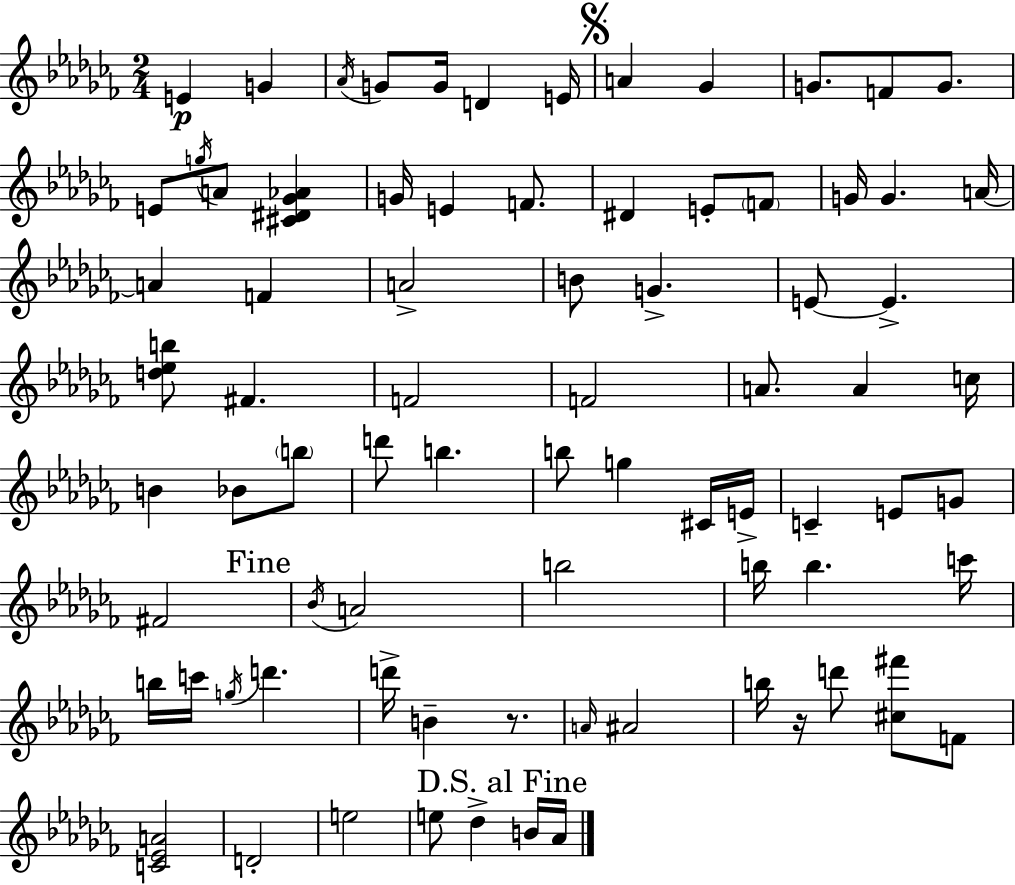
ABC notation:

X:1
T:
M:2/4
L:1/8
K:Abm
!p!=E2 =G2 | {/A/2} =G =G/2 =D2 =E/2 !segno!| =A2 G2 | =G3/2 =F =G3/2 |
=E {/=g/2} =A [^C^D_G_A]2 | =G/2 =E2 =F3/2 | ^D2 .=E =F | =G/2 =G3 =A/2- |
=A2 =F2 | !accent!=A4 | =B !accent!=G3 | =E- !accent!=E3 |
[=de=b] ^F3 | =F4 | =F4 | =A3/2 =A2 =c/2 |
=B2 _B =b | =d' =b3 | =b =g2 ^C/2 !accent!=E/2 | !tenuto!=C2 =E =G |
^F4 "^Fine"| {/B/2} =A4 | =b4 | =b/2 =b3 =c'/2 |
=b/2 =c'/2 {/=g/2} =d'3 | !accent!=d'/2 !tenuto!=B2 z3/2 | {=A/2} ^A4 | =b/2 z/2 =d' [^c^f'] =F |
[=CE=A]4 | .=D4 | =e4 | =e !accent!d2 =B/2 A/2 "^D.S. al Fine"|]